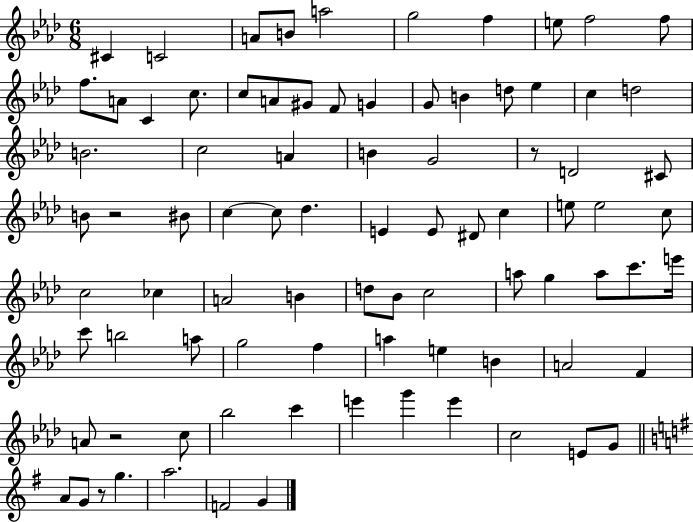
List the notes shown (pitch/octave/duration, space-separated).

C#4/q C4/h A4/e B4/e A5/h G5/h F5/q E5/e F5/h F5/e F5/e. A4/e C4/q C5/e. C5/e A4/e G#4/e F4/e G4/q G4/e B4/q D5/e Eb5/q C5/q D5/h B4/h. C5/h A4/q B4/q G4/h R/e D4/h C#4/e B4/e R/h B#4/e C5/q C5/e Db5/q. E4/q E4/e D#4/e C5/q E5/e E5/h C5/e C5/h Cb5/q A4/h B4/q D5/e Bb4/e C5/h A5/e G5/q A5/e C6/e. E6/s C6/e B5/h A5/e G5/h F5/q A5/q E5/q B4/q A4/h F4/q A4/e R/h C5/e Bb5/h C6/q E6/q G6/q E6/q C5/h E4/e G4/e A4/e G4/e R/e G5/q. A5/h. F4/h G4/q